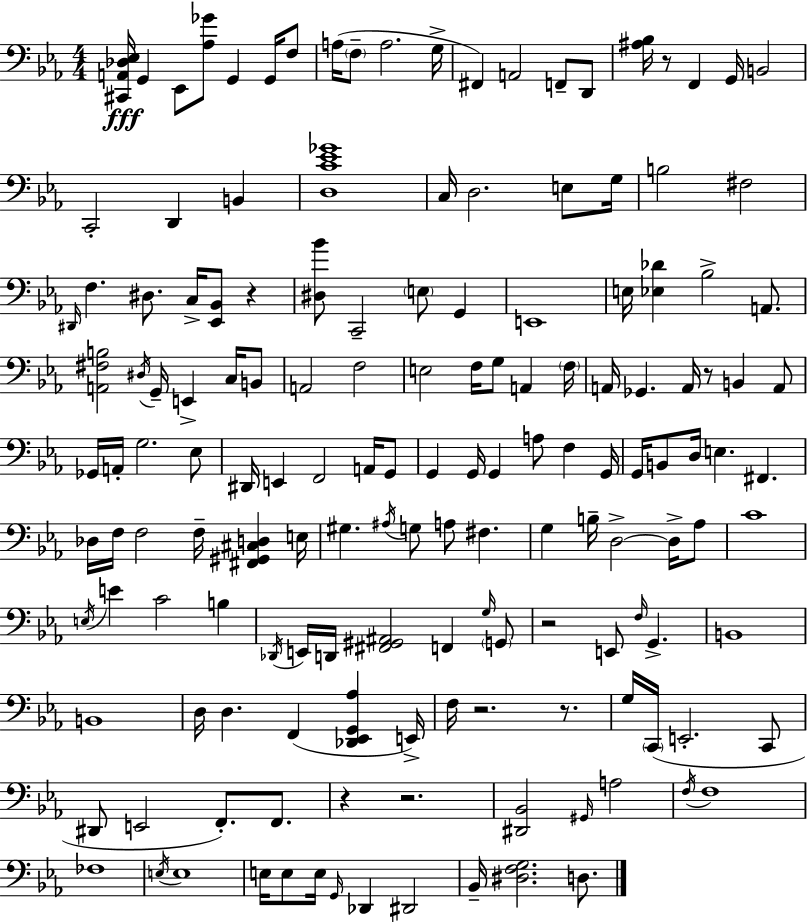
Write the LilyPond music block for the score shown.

{
  \clef bass
  \numericTimeSignature
  \time 4/4
  \key c \minor
  <cis, a, des ees>16\fff g,4 ees,8 <aes ges'>8 g,4 g,16 f8 | a16( \parenthesize f8-- a2. g16-> | fis,4) a,2 f,8-- d,8 | <ais bes>16 r8 f,4 g,16 b,2 | \break c,2-. d,4 b,4 | <d c' ees' ges'>1 | c16 d2. e8 g16 | b2 fis2 | \break \grace { dis,16 } f4. dis8. c16-> <ees, bes,>8 r4 | <dis bes'>8 c,2-- \parenthesize e8 g,4 | e,1 | e16 <ees des'>4 bes2-> a,8. | \break <a, fis b>2 \acciaccatura { dis16 } g,16-- e,4-> c16 b,8 | a,2 f2 | e2 f16 g8 a,4 \parenthesize f16 | a,16 ges,4. a,16 r8 b,4 a,8 | \break ges,16 a,16-. g2. ees8 | dis,16 e,4 f,2 a,16 g,8 | g,4 g,16 g,4 a8 f4 g,16 | g,16 b,8 d16 e4. fis,4. | \break des16 f16 f2 f16-- <fis, gis, cis d>4 e16 | gis4. \acciaccatura { ais16 } g8 a8 fis4. | g4 b16-- d2->~ d16-> aes8 | c'1 | \break \acciaccatura { e16 } e'4 c'2 b4 | \acciaccatura { des,16 } e,16 d,16 <fis, gis, ais,>2 f,4 \grace { g16 } \parenthesize g,8 | r2 e,8 \grace { f16 } g,4.-> | b,1 | \break b,1 | d16 d4. f,4( <des, ees, g, aes>4 e,16->) | f16 r2. r8. | g16 \parenthesize c,16( e,2.-. c,8 | \break dis,8 e,2 f,8.-.) f,8. | r4 r2. | <dis, bes,>2 \grace { gis,16 } a2 | \acciaccatura { f16 } f1 | \break fes1 | \acciaccatura { e16 } e1 | e16 e8 e16 \grace { g,16 } des,4 dis,2 | bes,16-- <dis f g>2. d8. | \break \bar "|."
}